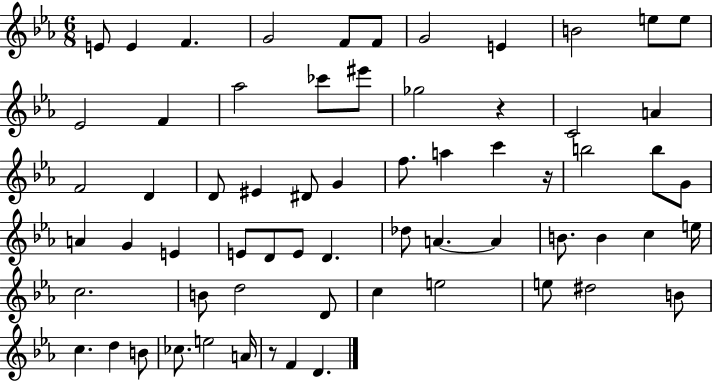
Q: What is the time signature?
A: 6/8